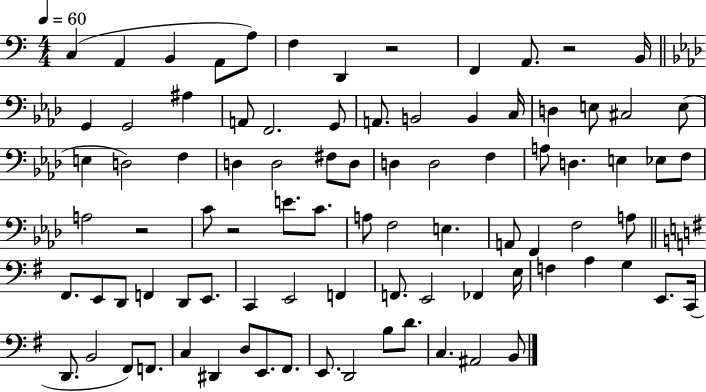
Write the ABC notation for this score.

X:1
T:
M:4/4
L:1/8
Q:1/4=60
K:C clef=bass
(C,2 A,,2 B,,2 A,, A,) | F,2 D,,2 z4 | F,,2 A,,3/2 z4 B,,/2 ||
K:Ab clef=bass
G,,2 G,,4 ^A,2 | =A,, F,,6 G,, | =A,,3/2 =B,,4 =B,,2 C,/2 | =D,2 =E, ^C,4 (=E, |
=E,2 =D,4) F,2 | =D,2 =D,4 ^F, =D, | =D,2 =D,4 F,2 | =A, =D,3 =E,2 _E, F, |
=A,4 z4 | C z4 =E3/2 C3/2 | =A, F,4 =E,3 | =A,, F,,2 F,4 =A, ||
K:G clef=bass
F,,3/2 E,, D,, =F,,2 D,, E,,3/2 | C,,2 E,,4 =F,,2 | =F,,3/2 E,,4 _F,,2 E,/2 | =F,2 A,2 G,2 E,,3/2 (C,,/2 |
D,,3/2 B,,4 F,,) =F,,3/2 | C,2 ^D,,2 =D, E,,3/2 F,,3/2 | E,,3/2 D,,4 B, D3/2 | C,3 ^A,,4 B,, |]